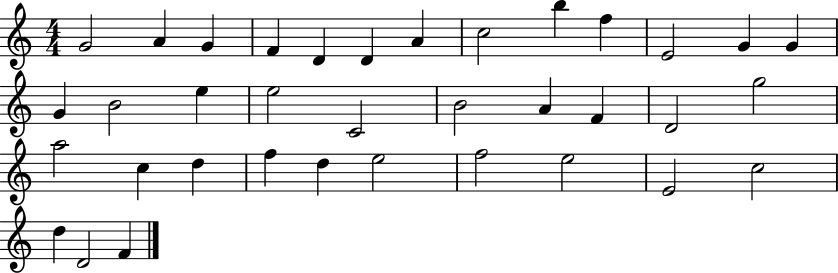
{
  \clef treble
  \numericTimeSignature
  \time 4/4
  \key c \major
  g'2 a'4 g'4 | f'4 d'4 d'4 a'4 | c''2 b''4 f''4 | e'2 g'4 g'4 | \break g'4 b'2 e''4 | e''2 c'2 | b'2 a'4 f'4 | d'2 g''2 | \break a''2 c''4 d''4 | f''4 d''4 e''2 | f''2 e''2 | e'2 c''2 | \break d''4 d'2 f'4 | \bar "|."
}